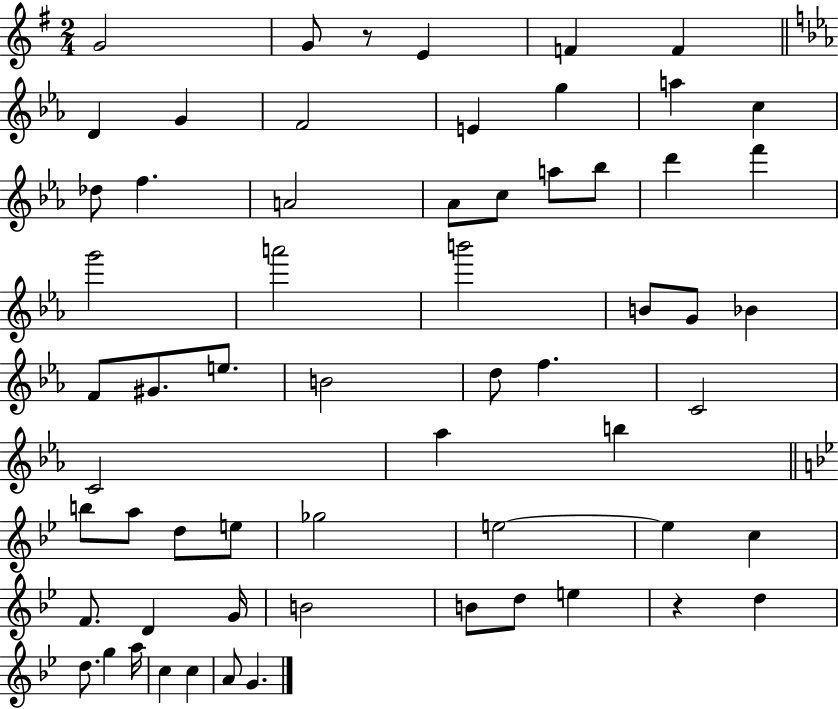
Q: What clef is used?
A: treble